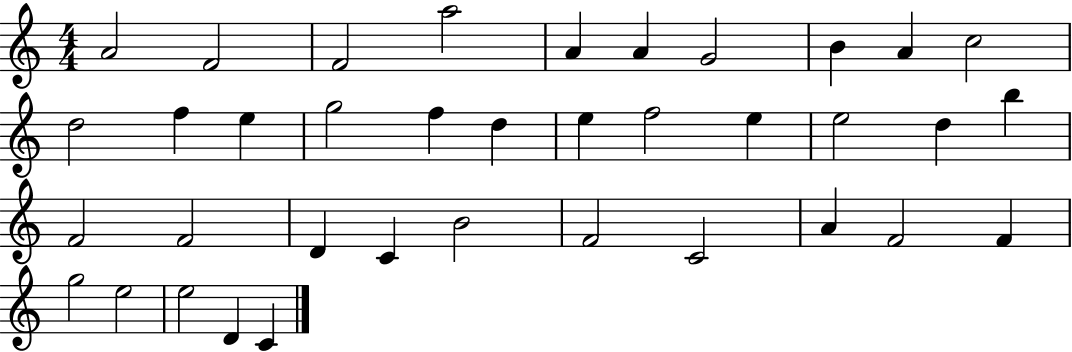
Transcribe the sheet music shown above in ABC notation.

X:1
T:
M:4/4
L:1/8
K:C
A4 F4 | F4 a4 | A2 A2 G4 | B2 A2 c4 |
d4 f2 e2 | g4 f2 d2 | e2 f4 e2 | e4 d2 b2 |
F4 F4 | D2 C2 B4 | F4 C4 | A2 F4 F2 |
g4 e4 | e4 D2 C2 |]